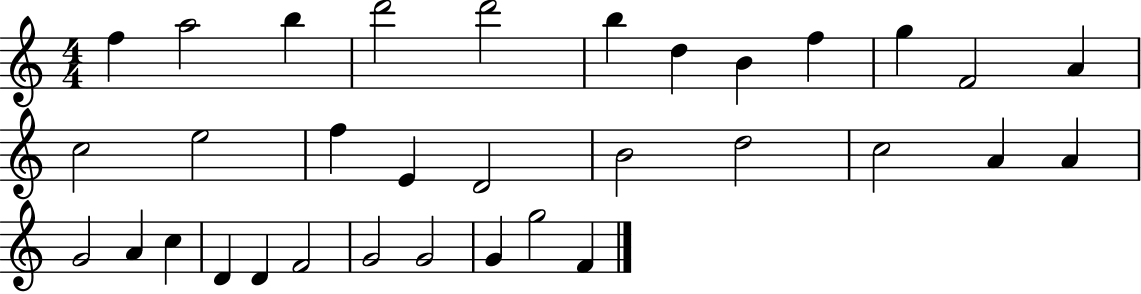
{
  \clef treble
  \numericTimeSignature
  \time 4/4
  \key c \major
  f''4 a''2 b''4 | d'''2 d'''2 | b''4 d''4 b'4 f''4 | g''4 f'2 a'4 | \break c''2 e''2 | f''4 e'4 d'2 | b'2 d''2 | c''2 a'4 a'4 | \break g'2 a'4 c''4 | d'4 d'4 f'2 | g'2 g'2 | g'4 g''2 f'4 | \break \bar "|."
}